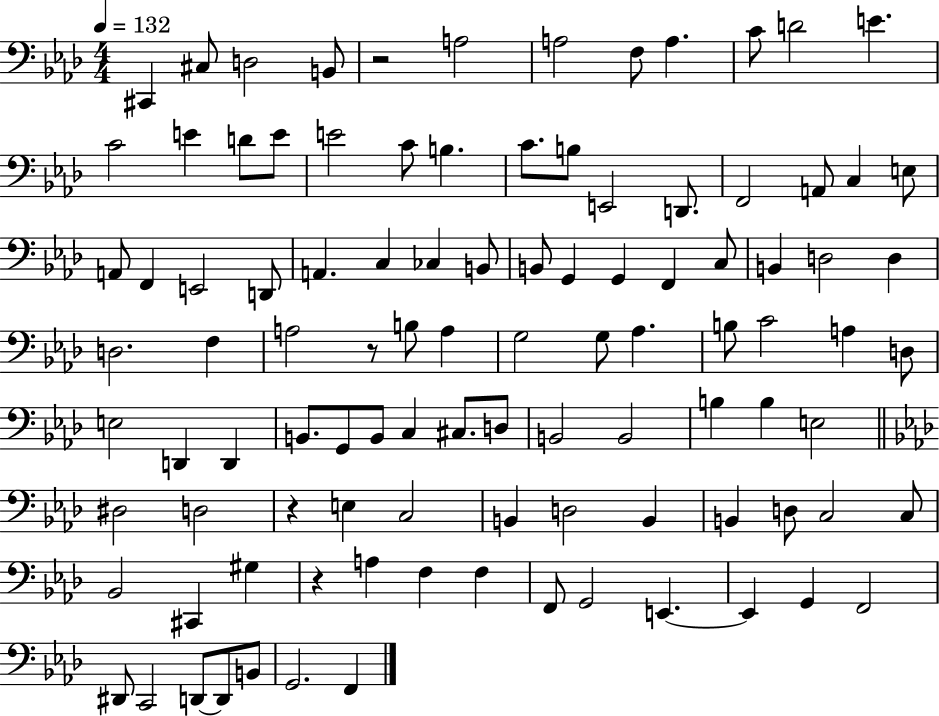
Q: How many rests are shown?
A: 4